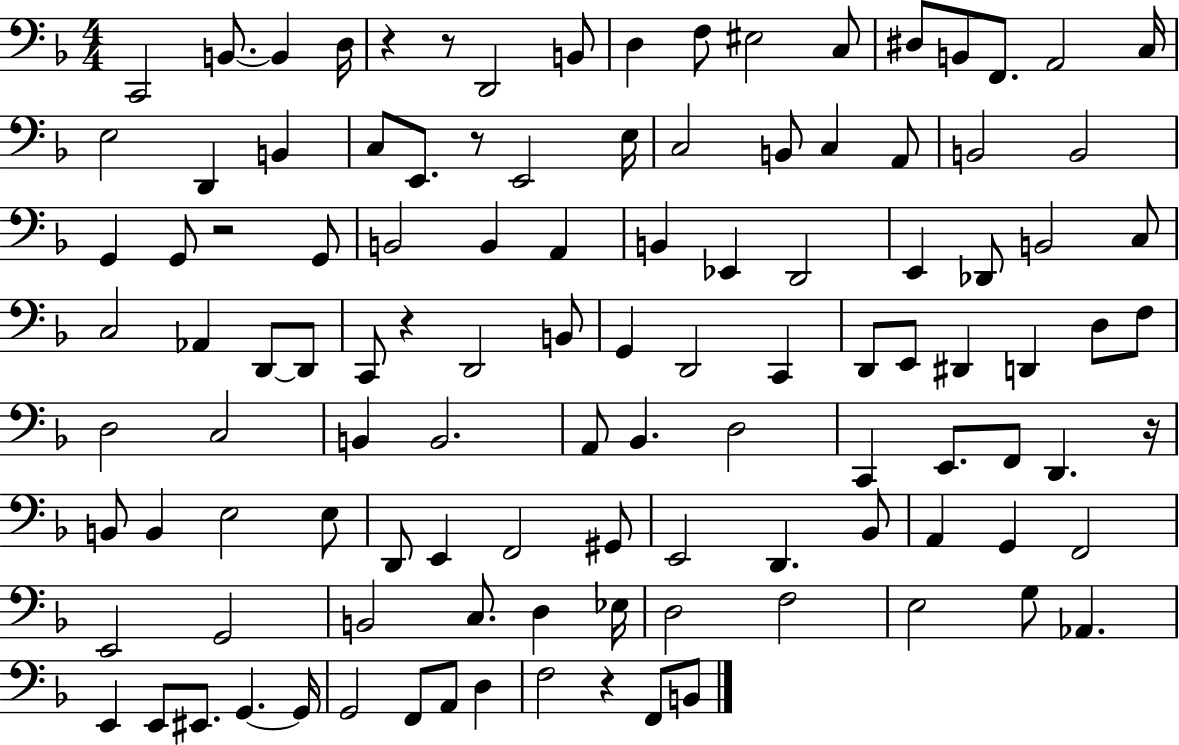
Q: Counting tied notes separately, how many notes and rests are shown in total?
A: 112